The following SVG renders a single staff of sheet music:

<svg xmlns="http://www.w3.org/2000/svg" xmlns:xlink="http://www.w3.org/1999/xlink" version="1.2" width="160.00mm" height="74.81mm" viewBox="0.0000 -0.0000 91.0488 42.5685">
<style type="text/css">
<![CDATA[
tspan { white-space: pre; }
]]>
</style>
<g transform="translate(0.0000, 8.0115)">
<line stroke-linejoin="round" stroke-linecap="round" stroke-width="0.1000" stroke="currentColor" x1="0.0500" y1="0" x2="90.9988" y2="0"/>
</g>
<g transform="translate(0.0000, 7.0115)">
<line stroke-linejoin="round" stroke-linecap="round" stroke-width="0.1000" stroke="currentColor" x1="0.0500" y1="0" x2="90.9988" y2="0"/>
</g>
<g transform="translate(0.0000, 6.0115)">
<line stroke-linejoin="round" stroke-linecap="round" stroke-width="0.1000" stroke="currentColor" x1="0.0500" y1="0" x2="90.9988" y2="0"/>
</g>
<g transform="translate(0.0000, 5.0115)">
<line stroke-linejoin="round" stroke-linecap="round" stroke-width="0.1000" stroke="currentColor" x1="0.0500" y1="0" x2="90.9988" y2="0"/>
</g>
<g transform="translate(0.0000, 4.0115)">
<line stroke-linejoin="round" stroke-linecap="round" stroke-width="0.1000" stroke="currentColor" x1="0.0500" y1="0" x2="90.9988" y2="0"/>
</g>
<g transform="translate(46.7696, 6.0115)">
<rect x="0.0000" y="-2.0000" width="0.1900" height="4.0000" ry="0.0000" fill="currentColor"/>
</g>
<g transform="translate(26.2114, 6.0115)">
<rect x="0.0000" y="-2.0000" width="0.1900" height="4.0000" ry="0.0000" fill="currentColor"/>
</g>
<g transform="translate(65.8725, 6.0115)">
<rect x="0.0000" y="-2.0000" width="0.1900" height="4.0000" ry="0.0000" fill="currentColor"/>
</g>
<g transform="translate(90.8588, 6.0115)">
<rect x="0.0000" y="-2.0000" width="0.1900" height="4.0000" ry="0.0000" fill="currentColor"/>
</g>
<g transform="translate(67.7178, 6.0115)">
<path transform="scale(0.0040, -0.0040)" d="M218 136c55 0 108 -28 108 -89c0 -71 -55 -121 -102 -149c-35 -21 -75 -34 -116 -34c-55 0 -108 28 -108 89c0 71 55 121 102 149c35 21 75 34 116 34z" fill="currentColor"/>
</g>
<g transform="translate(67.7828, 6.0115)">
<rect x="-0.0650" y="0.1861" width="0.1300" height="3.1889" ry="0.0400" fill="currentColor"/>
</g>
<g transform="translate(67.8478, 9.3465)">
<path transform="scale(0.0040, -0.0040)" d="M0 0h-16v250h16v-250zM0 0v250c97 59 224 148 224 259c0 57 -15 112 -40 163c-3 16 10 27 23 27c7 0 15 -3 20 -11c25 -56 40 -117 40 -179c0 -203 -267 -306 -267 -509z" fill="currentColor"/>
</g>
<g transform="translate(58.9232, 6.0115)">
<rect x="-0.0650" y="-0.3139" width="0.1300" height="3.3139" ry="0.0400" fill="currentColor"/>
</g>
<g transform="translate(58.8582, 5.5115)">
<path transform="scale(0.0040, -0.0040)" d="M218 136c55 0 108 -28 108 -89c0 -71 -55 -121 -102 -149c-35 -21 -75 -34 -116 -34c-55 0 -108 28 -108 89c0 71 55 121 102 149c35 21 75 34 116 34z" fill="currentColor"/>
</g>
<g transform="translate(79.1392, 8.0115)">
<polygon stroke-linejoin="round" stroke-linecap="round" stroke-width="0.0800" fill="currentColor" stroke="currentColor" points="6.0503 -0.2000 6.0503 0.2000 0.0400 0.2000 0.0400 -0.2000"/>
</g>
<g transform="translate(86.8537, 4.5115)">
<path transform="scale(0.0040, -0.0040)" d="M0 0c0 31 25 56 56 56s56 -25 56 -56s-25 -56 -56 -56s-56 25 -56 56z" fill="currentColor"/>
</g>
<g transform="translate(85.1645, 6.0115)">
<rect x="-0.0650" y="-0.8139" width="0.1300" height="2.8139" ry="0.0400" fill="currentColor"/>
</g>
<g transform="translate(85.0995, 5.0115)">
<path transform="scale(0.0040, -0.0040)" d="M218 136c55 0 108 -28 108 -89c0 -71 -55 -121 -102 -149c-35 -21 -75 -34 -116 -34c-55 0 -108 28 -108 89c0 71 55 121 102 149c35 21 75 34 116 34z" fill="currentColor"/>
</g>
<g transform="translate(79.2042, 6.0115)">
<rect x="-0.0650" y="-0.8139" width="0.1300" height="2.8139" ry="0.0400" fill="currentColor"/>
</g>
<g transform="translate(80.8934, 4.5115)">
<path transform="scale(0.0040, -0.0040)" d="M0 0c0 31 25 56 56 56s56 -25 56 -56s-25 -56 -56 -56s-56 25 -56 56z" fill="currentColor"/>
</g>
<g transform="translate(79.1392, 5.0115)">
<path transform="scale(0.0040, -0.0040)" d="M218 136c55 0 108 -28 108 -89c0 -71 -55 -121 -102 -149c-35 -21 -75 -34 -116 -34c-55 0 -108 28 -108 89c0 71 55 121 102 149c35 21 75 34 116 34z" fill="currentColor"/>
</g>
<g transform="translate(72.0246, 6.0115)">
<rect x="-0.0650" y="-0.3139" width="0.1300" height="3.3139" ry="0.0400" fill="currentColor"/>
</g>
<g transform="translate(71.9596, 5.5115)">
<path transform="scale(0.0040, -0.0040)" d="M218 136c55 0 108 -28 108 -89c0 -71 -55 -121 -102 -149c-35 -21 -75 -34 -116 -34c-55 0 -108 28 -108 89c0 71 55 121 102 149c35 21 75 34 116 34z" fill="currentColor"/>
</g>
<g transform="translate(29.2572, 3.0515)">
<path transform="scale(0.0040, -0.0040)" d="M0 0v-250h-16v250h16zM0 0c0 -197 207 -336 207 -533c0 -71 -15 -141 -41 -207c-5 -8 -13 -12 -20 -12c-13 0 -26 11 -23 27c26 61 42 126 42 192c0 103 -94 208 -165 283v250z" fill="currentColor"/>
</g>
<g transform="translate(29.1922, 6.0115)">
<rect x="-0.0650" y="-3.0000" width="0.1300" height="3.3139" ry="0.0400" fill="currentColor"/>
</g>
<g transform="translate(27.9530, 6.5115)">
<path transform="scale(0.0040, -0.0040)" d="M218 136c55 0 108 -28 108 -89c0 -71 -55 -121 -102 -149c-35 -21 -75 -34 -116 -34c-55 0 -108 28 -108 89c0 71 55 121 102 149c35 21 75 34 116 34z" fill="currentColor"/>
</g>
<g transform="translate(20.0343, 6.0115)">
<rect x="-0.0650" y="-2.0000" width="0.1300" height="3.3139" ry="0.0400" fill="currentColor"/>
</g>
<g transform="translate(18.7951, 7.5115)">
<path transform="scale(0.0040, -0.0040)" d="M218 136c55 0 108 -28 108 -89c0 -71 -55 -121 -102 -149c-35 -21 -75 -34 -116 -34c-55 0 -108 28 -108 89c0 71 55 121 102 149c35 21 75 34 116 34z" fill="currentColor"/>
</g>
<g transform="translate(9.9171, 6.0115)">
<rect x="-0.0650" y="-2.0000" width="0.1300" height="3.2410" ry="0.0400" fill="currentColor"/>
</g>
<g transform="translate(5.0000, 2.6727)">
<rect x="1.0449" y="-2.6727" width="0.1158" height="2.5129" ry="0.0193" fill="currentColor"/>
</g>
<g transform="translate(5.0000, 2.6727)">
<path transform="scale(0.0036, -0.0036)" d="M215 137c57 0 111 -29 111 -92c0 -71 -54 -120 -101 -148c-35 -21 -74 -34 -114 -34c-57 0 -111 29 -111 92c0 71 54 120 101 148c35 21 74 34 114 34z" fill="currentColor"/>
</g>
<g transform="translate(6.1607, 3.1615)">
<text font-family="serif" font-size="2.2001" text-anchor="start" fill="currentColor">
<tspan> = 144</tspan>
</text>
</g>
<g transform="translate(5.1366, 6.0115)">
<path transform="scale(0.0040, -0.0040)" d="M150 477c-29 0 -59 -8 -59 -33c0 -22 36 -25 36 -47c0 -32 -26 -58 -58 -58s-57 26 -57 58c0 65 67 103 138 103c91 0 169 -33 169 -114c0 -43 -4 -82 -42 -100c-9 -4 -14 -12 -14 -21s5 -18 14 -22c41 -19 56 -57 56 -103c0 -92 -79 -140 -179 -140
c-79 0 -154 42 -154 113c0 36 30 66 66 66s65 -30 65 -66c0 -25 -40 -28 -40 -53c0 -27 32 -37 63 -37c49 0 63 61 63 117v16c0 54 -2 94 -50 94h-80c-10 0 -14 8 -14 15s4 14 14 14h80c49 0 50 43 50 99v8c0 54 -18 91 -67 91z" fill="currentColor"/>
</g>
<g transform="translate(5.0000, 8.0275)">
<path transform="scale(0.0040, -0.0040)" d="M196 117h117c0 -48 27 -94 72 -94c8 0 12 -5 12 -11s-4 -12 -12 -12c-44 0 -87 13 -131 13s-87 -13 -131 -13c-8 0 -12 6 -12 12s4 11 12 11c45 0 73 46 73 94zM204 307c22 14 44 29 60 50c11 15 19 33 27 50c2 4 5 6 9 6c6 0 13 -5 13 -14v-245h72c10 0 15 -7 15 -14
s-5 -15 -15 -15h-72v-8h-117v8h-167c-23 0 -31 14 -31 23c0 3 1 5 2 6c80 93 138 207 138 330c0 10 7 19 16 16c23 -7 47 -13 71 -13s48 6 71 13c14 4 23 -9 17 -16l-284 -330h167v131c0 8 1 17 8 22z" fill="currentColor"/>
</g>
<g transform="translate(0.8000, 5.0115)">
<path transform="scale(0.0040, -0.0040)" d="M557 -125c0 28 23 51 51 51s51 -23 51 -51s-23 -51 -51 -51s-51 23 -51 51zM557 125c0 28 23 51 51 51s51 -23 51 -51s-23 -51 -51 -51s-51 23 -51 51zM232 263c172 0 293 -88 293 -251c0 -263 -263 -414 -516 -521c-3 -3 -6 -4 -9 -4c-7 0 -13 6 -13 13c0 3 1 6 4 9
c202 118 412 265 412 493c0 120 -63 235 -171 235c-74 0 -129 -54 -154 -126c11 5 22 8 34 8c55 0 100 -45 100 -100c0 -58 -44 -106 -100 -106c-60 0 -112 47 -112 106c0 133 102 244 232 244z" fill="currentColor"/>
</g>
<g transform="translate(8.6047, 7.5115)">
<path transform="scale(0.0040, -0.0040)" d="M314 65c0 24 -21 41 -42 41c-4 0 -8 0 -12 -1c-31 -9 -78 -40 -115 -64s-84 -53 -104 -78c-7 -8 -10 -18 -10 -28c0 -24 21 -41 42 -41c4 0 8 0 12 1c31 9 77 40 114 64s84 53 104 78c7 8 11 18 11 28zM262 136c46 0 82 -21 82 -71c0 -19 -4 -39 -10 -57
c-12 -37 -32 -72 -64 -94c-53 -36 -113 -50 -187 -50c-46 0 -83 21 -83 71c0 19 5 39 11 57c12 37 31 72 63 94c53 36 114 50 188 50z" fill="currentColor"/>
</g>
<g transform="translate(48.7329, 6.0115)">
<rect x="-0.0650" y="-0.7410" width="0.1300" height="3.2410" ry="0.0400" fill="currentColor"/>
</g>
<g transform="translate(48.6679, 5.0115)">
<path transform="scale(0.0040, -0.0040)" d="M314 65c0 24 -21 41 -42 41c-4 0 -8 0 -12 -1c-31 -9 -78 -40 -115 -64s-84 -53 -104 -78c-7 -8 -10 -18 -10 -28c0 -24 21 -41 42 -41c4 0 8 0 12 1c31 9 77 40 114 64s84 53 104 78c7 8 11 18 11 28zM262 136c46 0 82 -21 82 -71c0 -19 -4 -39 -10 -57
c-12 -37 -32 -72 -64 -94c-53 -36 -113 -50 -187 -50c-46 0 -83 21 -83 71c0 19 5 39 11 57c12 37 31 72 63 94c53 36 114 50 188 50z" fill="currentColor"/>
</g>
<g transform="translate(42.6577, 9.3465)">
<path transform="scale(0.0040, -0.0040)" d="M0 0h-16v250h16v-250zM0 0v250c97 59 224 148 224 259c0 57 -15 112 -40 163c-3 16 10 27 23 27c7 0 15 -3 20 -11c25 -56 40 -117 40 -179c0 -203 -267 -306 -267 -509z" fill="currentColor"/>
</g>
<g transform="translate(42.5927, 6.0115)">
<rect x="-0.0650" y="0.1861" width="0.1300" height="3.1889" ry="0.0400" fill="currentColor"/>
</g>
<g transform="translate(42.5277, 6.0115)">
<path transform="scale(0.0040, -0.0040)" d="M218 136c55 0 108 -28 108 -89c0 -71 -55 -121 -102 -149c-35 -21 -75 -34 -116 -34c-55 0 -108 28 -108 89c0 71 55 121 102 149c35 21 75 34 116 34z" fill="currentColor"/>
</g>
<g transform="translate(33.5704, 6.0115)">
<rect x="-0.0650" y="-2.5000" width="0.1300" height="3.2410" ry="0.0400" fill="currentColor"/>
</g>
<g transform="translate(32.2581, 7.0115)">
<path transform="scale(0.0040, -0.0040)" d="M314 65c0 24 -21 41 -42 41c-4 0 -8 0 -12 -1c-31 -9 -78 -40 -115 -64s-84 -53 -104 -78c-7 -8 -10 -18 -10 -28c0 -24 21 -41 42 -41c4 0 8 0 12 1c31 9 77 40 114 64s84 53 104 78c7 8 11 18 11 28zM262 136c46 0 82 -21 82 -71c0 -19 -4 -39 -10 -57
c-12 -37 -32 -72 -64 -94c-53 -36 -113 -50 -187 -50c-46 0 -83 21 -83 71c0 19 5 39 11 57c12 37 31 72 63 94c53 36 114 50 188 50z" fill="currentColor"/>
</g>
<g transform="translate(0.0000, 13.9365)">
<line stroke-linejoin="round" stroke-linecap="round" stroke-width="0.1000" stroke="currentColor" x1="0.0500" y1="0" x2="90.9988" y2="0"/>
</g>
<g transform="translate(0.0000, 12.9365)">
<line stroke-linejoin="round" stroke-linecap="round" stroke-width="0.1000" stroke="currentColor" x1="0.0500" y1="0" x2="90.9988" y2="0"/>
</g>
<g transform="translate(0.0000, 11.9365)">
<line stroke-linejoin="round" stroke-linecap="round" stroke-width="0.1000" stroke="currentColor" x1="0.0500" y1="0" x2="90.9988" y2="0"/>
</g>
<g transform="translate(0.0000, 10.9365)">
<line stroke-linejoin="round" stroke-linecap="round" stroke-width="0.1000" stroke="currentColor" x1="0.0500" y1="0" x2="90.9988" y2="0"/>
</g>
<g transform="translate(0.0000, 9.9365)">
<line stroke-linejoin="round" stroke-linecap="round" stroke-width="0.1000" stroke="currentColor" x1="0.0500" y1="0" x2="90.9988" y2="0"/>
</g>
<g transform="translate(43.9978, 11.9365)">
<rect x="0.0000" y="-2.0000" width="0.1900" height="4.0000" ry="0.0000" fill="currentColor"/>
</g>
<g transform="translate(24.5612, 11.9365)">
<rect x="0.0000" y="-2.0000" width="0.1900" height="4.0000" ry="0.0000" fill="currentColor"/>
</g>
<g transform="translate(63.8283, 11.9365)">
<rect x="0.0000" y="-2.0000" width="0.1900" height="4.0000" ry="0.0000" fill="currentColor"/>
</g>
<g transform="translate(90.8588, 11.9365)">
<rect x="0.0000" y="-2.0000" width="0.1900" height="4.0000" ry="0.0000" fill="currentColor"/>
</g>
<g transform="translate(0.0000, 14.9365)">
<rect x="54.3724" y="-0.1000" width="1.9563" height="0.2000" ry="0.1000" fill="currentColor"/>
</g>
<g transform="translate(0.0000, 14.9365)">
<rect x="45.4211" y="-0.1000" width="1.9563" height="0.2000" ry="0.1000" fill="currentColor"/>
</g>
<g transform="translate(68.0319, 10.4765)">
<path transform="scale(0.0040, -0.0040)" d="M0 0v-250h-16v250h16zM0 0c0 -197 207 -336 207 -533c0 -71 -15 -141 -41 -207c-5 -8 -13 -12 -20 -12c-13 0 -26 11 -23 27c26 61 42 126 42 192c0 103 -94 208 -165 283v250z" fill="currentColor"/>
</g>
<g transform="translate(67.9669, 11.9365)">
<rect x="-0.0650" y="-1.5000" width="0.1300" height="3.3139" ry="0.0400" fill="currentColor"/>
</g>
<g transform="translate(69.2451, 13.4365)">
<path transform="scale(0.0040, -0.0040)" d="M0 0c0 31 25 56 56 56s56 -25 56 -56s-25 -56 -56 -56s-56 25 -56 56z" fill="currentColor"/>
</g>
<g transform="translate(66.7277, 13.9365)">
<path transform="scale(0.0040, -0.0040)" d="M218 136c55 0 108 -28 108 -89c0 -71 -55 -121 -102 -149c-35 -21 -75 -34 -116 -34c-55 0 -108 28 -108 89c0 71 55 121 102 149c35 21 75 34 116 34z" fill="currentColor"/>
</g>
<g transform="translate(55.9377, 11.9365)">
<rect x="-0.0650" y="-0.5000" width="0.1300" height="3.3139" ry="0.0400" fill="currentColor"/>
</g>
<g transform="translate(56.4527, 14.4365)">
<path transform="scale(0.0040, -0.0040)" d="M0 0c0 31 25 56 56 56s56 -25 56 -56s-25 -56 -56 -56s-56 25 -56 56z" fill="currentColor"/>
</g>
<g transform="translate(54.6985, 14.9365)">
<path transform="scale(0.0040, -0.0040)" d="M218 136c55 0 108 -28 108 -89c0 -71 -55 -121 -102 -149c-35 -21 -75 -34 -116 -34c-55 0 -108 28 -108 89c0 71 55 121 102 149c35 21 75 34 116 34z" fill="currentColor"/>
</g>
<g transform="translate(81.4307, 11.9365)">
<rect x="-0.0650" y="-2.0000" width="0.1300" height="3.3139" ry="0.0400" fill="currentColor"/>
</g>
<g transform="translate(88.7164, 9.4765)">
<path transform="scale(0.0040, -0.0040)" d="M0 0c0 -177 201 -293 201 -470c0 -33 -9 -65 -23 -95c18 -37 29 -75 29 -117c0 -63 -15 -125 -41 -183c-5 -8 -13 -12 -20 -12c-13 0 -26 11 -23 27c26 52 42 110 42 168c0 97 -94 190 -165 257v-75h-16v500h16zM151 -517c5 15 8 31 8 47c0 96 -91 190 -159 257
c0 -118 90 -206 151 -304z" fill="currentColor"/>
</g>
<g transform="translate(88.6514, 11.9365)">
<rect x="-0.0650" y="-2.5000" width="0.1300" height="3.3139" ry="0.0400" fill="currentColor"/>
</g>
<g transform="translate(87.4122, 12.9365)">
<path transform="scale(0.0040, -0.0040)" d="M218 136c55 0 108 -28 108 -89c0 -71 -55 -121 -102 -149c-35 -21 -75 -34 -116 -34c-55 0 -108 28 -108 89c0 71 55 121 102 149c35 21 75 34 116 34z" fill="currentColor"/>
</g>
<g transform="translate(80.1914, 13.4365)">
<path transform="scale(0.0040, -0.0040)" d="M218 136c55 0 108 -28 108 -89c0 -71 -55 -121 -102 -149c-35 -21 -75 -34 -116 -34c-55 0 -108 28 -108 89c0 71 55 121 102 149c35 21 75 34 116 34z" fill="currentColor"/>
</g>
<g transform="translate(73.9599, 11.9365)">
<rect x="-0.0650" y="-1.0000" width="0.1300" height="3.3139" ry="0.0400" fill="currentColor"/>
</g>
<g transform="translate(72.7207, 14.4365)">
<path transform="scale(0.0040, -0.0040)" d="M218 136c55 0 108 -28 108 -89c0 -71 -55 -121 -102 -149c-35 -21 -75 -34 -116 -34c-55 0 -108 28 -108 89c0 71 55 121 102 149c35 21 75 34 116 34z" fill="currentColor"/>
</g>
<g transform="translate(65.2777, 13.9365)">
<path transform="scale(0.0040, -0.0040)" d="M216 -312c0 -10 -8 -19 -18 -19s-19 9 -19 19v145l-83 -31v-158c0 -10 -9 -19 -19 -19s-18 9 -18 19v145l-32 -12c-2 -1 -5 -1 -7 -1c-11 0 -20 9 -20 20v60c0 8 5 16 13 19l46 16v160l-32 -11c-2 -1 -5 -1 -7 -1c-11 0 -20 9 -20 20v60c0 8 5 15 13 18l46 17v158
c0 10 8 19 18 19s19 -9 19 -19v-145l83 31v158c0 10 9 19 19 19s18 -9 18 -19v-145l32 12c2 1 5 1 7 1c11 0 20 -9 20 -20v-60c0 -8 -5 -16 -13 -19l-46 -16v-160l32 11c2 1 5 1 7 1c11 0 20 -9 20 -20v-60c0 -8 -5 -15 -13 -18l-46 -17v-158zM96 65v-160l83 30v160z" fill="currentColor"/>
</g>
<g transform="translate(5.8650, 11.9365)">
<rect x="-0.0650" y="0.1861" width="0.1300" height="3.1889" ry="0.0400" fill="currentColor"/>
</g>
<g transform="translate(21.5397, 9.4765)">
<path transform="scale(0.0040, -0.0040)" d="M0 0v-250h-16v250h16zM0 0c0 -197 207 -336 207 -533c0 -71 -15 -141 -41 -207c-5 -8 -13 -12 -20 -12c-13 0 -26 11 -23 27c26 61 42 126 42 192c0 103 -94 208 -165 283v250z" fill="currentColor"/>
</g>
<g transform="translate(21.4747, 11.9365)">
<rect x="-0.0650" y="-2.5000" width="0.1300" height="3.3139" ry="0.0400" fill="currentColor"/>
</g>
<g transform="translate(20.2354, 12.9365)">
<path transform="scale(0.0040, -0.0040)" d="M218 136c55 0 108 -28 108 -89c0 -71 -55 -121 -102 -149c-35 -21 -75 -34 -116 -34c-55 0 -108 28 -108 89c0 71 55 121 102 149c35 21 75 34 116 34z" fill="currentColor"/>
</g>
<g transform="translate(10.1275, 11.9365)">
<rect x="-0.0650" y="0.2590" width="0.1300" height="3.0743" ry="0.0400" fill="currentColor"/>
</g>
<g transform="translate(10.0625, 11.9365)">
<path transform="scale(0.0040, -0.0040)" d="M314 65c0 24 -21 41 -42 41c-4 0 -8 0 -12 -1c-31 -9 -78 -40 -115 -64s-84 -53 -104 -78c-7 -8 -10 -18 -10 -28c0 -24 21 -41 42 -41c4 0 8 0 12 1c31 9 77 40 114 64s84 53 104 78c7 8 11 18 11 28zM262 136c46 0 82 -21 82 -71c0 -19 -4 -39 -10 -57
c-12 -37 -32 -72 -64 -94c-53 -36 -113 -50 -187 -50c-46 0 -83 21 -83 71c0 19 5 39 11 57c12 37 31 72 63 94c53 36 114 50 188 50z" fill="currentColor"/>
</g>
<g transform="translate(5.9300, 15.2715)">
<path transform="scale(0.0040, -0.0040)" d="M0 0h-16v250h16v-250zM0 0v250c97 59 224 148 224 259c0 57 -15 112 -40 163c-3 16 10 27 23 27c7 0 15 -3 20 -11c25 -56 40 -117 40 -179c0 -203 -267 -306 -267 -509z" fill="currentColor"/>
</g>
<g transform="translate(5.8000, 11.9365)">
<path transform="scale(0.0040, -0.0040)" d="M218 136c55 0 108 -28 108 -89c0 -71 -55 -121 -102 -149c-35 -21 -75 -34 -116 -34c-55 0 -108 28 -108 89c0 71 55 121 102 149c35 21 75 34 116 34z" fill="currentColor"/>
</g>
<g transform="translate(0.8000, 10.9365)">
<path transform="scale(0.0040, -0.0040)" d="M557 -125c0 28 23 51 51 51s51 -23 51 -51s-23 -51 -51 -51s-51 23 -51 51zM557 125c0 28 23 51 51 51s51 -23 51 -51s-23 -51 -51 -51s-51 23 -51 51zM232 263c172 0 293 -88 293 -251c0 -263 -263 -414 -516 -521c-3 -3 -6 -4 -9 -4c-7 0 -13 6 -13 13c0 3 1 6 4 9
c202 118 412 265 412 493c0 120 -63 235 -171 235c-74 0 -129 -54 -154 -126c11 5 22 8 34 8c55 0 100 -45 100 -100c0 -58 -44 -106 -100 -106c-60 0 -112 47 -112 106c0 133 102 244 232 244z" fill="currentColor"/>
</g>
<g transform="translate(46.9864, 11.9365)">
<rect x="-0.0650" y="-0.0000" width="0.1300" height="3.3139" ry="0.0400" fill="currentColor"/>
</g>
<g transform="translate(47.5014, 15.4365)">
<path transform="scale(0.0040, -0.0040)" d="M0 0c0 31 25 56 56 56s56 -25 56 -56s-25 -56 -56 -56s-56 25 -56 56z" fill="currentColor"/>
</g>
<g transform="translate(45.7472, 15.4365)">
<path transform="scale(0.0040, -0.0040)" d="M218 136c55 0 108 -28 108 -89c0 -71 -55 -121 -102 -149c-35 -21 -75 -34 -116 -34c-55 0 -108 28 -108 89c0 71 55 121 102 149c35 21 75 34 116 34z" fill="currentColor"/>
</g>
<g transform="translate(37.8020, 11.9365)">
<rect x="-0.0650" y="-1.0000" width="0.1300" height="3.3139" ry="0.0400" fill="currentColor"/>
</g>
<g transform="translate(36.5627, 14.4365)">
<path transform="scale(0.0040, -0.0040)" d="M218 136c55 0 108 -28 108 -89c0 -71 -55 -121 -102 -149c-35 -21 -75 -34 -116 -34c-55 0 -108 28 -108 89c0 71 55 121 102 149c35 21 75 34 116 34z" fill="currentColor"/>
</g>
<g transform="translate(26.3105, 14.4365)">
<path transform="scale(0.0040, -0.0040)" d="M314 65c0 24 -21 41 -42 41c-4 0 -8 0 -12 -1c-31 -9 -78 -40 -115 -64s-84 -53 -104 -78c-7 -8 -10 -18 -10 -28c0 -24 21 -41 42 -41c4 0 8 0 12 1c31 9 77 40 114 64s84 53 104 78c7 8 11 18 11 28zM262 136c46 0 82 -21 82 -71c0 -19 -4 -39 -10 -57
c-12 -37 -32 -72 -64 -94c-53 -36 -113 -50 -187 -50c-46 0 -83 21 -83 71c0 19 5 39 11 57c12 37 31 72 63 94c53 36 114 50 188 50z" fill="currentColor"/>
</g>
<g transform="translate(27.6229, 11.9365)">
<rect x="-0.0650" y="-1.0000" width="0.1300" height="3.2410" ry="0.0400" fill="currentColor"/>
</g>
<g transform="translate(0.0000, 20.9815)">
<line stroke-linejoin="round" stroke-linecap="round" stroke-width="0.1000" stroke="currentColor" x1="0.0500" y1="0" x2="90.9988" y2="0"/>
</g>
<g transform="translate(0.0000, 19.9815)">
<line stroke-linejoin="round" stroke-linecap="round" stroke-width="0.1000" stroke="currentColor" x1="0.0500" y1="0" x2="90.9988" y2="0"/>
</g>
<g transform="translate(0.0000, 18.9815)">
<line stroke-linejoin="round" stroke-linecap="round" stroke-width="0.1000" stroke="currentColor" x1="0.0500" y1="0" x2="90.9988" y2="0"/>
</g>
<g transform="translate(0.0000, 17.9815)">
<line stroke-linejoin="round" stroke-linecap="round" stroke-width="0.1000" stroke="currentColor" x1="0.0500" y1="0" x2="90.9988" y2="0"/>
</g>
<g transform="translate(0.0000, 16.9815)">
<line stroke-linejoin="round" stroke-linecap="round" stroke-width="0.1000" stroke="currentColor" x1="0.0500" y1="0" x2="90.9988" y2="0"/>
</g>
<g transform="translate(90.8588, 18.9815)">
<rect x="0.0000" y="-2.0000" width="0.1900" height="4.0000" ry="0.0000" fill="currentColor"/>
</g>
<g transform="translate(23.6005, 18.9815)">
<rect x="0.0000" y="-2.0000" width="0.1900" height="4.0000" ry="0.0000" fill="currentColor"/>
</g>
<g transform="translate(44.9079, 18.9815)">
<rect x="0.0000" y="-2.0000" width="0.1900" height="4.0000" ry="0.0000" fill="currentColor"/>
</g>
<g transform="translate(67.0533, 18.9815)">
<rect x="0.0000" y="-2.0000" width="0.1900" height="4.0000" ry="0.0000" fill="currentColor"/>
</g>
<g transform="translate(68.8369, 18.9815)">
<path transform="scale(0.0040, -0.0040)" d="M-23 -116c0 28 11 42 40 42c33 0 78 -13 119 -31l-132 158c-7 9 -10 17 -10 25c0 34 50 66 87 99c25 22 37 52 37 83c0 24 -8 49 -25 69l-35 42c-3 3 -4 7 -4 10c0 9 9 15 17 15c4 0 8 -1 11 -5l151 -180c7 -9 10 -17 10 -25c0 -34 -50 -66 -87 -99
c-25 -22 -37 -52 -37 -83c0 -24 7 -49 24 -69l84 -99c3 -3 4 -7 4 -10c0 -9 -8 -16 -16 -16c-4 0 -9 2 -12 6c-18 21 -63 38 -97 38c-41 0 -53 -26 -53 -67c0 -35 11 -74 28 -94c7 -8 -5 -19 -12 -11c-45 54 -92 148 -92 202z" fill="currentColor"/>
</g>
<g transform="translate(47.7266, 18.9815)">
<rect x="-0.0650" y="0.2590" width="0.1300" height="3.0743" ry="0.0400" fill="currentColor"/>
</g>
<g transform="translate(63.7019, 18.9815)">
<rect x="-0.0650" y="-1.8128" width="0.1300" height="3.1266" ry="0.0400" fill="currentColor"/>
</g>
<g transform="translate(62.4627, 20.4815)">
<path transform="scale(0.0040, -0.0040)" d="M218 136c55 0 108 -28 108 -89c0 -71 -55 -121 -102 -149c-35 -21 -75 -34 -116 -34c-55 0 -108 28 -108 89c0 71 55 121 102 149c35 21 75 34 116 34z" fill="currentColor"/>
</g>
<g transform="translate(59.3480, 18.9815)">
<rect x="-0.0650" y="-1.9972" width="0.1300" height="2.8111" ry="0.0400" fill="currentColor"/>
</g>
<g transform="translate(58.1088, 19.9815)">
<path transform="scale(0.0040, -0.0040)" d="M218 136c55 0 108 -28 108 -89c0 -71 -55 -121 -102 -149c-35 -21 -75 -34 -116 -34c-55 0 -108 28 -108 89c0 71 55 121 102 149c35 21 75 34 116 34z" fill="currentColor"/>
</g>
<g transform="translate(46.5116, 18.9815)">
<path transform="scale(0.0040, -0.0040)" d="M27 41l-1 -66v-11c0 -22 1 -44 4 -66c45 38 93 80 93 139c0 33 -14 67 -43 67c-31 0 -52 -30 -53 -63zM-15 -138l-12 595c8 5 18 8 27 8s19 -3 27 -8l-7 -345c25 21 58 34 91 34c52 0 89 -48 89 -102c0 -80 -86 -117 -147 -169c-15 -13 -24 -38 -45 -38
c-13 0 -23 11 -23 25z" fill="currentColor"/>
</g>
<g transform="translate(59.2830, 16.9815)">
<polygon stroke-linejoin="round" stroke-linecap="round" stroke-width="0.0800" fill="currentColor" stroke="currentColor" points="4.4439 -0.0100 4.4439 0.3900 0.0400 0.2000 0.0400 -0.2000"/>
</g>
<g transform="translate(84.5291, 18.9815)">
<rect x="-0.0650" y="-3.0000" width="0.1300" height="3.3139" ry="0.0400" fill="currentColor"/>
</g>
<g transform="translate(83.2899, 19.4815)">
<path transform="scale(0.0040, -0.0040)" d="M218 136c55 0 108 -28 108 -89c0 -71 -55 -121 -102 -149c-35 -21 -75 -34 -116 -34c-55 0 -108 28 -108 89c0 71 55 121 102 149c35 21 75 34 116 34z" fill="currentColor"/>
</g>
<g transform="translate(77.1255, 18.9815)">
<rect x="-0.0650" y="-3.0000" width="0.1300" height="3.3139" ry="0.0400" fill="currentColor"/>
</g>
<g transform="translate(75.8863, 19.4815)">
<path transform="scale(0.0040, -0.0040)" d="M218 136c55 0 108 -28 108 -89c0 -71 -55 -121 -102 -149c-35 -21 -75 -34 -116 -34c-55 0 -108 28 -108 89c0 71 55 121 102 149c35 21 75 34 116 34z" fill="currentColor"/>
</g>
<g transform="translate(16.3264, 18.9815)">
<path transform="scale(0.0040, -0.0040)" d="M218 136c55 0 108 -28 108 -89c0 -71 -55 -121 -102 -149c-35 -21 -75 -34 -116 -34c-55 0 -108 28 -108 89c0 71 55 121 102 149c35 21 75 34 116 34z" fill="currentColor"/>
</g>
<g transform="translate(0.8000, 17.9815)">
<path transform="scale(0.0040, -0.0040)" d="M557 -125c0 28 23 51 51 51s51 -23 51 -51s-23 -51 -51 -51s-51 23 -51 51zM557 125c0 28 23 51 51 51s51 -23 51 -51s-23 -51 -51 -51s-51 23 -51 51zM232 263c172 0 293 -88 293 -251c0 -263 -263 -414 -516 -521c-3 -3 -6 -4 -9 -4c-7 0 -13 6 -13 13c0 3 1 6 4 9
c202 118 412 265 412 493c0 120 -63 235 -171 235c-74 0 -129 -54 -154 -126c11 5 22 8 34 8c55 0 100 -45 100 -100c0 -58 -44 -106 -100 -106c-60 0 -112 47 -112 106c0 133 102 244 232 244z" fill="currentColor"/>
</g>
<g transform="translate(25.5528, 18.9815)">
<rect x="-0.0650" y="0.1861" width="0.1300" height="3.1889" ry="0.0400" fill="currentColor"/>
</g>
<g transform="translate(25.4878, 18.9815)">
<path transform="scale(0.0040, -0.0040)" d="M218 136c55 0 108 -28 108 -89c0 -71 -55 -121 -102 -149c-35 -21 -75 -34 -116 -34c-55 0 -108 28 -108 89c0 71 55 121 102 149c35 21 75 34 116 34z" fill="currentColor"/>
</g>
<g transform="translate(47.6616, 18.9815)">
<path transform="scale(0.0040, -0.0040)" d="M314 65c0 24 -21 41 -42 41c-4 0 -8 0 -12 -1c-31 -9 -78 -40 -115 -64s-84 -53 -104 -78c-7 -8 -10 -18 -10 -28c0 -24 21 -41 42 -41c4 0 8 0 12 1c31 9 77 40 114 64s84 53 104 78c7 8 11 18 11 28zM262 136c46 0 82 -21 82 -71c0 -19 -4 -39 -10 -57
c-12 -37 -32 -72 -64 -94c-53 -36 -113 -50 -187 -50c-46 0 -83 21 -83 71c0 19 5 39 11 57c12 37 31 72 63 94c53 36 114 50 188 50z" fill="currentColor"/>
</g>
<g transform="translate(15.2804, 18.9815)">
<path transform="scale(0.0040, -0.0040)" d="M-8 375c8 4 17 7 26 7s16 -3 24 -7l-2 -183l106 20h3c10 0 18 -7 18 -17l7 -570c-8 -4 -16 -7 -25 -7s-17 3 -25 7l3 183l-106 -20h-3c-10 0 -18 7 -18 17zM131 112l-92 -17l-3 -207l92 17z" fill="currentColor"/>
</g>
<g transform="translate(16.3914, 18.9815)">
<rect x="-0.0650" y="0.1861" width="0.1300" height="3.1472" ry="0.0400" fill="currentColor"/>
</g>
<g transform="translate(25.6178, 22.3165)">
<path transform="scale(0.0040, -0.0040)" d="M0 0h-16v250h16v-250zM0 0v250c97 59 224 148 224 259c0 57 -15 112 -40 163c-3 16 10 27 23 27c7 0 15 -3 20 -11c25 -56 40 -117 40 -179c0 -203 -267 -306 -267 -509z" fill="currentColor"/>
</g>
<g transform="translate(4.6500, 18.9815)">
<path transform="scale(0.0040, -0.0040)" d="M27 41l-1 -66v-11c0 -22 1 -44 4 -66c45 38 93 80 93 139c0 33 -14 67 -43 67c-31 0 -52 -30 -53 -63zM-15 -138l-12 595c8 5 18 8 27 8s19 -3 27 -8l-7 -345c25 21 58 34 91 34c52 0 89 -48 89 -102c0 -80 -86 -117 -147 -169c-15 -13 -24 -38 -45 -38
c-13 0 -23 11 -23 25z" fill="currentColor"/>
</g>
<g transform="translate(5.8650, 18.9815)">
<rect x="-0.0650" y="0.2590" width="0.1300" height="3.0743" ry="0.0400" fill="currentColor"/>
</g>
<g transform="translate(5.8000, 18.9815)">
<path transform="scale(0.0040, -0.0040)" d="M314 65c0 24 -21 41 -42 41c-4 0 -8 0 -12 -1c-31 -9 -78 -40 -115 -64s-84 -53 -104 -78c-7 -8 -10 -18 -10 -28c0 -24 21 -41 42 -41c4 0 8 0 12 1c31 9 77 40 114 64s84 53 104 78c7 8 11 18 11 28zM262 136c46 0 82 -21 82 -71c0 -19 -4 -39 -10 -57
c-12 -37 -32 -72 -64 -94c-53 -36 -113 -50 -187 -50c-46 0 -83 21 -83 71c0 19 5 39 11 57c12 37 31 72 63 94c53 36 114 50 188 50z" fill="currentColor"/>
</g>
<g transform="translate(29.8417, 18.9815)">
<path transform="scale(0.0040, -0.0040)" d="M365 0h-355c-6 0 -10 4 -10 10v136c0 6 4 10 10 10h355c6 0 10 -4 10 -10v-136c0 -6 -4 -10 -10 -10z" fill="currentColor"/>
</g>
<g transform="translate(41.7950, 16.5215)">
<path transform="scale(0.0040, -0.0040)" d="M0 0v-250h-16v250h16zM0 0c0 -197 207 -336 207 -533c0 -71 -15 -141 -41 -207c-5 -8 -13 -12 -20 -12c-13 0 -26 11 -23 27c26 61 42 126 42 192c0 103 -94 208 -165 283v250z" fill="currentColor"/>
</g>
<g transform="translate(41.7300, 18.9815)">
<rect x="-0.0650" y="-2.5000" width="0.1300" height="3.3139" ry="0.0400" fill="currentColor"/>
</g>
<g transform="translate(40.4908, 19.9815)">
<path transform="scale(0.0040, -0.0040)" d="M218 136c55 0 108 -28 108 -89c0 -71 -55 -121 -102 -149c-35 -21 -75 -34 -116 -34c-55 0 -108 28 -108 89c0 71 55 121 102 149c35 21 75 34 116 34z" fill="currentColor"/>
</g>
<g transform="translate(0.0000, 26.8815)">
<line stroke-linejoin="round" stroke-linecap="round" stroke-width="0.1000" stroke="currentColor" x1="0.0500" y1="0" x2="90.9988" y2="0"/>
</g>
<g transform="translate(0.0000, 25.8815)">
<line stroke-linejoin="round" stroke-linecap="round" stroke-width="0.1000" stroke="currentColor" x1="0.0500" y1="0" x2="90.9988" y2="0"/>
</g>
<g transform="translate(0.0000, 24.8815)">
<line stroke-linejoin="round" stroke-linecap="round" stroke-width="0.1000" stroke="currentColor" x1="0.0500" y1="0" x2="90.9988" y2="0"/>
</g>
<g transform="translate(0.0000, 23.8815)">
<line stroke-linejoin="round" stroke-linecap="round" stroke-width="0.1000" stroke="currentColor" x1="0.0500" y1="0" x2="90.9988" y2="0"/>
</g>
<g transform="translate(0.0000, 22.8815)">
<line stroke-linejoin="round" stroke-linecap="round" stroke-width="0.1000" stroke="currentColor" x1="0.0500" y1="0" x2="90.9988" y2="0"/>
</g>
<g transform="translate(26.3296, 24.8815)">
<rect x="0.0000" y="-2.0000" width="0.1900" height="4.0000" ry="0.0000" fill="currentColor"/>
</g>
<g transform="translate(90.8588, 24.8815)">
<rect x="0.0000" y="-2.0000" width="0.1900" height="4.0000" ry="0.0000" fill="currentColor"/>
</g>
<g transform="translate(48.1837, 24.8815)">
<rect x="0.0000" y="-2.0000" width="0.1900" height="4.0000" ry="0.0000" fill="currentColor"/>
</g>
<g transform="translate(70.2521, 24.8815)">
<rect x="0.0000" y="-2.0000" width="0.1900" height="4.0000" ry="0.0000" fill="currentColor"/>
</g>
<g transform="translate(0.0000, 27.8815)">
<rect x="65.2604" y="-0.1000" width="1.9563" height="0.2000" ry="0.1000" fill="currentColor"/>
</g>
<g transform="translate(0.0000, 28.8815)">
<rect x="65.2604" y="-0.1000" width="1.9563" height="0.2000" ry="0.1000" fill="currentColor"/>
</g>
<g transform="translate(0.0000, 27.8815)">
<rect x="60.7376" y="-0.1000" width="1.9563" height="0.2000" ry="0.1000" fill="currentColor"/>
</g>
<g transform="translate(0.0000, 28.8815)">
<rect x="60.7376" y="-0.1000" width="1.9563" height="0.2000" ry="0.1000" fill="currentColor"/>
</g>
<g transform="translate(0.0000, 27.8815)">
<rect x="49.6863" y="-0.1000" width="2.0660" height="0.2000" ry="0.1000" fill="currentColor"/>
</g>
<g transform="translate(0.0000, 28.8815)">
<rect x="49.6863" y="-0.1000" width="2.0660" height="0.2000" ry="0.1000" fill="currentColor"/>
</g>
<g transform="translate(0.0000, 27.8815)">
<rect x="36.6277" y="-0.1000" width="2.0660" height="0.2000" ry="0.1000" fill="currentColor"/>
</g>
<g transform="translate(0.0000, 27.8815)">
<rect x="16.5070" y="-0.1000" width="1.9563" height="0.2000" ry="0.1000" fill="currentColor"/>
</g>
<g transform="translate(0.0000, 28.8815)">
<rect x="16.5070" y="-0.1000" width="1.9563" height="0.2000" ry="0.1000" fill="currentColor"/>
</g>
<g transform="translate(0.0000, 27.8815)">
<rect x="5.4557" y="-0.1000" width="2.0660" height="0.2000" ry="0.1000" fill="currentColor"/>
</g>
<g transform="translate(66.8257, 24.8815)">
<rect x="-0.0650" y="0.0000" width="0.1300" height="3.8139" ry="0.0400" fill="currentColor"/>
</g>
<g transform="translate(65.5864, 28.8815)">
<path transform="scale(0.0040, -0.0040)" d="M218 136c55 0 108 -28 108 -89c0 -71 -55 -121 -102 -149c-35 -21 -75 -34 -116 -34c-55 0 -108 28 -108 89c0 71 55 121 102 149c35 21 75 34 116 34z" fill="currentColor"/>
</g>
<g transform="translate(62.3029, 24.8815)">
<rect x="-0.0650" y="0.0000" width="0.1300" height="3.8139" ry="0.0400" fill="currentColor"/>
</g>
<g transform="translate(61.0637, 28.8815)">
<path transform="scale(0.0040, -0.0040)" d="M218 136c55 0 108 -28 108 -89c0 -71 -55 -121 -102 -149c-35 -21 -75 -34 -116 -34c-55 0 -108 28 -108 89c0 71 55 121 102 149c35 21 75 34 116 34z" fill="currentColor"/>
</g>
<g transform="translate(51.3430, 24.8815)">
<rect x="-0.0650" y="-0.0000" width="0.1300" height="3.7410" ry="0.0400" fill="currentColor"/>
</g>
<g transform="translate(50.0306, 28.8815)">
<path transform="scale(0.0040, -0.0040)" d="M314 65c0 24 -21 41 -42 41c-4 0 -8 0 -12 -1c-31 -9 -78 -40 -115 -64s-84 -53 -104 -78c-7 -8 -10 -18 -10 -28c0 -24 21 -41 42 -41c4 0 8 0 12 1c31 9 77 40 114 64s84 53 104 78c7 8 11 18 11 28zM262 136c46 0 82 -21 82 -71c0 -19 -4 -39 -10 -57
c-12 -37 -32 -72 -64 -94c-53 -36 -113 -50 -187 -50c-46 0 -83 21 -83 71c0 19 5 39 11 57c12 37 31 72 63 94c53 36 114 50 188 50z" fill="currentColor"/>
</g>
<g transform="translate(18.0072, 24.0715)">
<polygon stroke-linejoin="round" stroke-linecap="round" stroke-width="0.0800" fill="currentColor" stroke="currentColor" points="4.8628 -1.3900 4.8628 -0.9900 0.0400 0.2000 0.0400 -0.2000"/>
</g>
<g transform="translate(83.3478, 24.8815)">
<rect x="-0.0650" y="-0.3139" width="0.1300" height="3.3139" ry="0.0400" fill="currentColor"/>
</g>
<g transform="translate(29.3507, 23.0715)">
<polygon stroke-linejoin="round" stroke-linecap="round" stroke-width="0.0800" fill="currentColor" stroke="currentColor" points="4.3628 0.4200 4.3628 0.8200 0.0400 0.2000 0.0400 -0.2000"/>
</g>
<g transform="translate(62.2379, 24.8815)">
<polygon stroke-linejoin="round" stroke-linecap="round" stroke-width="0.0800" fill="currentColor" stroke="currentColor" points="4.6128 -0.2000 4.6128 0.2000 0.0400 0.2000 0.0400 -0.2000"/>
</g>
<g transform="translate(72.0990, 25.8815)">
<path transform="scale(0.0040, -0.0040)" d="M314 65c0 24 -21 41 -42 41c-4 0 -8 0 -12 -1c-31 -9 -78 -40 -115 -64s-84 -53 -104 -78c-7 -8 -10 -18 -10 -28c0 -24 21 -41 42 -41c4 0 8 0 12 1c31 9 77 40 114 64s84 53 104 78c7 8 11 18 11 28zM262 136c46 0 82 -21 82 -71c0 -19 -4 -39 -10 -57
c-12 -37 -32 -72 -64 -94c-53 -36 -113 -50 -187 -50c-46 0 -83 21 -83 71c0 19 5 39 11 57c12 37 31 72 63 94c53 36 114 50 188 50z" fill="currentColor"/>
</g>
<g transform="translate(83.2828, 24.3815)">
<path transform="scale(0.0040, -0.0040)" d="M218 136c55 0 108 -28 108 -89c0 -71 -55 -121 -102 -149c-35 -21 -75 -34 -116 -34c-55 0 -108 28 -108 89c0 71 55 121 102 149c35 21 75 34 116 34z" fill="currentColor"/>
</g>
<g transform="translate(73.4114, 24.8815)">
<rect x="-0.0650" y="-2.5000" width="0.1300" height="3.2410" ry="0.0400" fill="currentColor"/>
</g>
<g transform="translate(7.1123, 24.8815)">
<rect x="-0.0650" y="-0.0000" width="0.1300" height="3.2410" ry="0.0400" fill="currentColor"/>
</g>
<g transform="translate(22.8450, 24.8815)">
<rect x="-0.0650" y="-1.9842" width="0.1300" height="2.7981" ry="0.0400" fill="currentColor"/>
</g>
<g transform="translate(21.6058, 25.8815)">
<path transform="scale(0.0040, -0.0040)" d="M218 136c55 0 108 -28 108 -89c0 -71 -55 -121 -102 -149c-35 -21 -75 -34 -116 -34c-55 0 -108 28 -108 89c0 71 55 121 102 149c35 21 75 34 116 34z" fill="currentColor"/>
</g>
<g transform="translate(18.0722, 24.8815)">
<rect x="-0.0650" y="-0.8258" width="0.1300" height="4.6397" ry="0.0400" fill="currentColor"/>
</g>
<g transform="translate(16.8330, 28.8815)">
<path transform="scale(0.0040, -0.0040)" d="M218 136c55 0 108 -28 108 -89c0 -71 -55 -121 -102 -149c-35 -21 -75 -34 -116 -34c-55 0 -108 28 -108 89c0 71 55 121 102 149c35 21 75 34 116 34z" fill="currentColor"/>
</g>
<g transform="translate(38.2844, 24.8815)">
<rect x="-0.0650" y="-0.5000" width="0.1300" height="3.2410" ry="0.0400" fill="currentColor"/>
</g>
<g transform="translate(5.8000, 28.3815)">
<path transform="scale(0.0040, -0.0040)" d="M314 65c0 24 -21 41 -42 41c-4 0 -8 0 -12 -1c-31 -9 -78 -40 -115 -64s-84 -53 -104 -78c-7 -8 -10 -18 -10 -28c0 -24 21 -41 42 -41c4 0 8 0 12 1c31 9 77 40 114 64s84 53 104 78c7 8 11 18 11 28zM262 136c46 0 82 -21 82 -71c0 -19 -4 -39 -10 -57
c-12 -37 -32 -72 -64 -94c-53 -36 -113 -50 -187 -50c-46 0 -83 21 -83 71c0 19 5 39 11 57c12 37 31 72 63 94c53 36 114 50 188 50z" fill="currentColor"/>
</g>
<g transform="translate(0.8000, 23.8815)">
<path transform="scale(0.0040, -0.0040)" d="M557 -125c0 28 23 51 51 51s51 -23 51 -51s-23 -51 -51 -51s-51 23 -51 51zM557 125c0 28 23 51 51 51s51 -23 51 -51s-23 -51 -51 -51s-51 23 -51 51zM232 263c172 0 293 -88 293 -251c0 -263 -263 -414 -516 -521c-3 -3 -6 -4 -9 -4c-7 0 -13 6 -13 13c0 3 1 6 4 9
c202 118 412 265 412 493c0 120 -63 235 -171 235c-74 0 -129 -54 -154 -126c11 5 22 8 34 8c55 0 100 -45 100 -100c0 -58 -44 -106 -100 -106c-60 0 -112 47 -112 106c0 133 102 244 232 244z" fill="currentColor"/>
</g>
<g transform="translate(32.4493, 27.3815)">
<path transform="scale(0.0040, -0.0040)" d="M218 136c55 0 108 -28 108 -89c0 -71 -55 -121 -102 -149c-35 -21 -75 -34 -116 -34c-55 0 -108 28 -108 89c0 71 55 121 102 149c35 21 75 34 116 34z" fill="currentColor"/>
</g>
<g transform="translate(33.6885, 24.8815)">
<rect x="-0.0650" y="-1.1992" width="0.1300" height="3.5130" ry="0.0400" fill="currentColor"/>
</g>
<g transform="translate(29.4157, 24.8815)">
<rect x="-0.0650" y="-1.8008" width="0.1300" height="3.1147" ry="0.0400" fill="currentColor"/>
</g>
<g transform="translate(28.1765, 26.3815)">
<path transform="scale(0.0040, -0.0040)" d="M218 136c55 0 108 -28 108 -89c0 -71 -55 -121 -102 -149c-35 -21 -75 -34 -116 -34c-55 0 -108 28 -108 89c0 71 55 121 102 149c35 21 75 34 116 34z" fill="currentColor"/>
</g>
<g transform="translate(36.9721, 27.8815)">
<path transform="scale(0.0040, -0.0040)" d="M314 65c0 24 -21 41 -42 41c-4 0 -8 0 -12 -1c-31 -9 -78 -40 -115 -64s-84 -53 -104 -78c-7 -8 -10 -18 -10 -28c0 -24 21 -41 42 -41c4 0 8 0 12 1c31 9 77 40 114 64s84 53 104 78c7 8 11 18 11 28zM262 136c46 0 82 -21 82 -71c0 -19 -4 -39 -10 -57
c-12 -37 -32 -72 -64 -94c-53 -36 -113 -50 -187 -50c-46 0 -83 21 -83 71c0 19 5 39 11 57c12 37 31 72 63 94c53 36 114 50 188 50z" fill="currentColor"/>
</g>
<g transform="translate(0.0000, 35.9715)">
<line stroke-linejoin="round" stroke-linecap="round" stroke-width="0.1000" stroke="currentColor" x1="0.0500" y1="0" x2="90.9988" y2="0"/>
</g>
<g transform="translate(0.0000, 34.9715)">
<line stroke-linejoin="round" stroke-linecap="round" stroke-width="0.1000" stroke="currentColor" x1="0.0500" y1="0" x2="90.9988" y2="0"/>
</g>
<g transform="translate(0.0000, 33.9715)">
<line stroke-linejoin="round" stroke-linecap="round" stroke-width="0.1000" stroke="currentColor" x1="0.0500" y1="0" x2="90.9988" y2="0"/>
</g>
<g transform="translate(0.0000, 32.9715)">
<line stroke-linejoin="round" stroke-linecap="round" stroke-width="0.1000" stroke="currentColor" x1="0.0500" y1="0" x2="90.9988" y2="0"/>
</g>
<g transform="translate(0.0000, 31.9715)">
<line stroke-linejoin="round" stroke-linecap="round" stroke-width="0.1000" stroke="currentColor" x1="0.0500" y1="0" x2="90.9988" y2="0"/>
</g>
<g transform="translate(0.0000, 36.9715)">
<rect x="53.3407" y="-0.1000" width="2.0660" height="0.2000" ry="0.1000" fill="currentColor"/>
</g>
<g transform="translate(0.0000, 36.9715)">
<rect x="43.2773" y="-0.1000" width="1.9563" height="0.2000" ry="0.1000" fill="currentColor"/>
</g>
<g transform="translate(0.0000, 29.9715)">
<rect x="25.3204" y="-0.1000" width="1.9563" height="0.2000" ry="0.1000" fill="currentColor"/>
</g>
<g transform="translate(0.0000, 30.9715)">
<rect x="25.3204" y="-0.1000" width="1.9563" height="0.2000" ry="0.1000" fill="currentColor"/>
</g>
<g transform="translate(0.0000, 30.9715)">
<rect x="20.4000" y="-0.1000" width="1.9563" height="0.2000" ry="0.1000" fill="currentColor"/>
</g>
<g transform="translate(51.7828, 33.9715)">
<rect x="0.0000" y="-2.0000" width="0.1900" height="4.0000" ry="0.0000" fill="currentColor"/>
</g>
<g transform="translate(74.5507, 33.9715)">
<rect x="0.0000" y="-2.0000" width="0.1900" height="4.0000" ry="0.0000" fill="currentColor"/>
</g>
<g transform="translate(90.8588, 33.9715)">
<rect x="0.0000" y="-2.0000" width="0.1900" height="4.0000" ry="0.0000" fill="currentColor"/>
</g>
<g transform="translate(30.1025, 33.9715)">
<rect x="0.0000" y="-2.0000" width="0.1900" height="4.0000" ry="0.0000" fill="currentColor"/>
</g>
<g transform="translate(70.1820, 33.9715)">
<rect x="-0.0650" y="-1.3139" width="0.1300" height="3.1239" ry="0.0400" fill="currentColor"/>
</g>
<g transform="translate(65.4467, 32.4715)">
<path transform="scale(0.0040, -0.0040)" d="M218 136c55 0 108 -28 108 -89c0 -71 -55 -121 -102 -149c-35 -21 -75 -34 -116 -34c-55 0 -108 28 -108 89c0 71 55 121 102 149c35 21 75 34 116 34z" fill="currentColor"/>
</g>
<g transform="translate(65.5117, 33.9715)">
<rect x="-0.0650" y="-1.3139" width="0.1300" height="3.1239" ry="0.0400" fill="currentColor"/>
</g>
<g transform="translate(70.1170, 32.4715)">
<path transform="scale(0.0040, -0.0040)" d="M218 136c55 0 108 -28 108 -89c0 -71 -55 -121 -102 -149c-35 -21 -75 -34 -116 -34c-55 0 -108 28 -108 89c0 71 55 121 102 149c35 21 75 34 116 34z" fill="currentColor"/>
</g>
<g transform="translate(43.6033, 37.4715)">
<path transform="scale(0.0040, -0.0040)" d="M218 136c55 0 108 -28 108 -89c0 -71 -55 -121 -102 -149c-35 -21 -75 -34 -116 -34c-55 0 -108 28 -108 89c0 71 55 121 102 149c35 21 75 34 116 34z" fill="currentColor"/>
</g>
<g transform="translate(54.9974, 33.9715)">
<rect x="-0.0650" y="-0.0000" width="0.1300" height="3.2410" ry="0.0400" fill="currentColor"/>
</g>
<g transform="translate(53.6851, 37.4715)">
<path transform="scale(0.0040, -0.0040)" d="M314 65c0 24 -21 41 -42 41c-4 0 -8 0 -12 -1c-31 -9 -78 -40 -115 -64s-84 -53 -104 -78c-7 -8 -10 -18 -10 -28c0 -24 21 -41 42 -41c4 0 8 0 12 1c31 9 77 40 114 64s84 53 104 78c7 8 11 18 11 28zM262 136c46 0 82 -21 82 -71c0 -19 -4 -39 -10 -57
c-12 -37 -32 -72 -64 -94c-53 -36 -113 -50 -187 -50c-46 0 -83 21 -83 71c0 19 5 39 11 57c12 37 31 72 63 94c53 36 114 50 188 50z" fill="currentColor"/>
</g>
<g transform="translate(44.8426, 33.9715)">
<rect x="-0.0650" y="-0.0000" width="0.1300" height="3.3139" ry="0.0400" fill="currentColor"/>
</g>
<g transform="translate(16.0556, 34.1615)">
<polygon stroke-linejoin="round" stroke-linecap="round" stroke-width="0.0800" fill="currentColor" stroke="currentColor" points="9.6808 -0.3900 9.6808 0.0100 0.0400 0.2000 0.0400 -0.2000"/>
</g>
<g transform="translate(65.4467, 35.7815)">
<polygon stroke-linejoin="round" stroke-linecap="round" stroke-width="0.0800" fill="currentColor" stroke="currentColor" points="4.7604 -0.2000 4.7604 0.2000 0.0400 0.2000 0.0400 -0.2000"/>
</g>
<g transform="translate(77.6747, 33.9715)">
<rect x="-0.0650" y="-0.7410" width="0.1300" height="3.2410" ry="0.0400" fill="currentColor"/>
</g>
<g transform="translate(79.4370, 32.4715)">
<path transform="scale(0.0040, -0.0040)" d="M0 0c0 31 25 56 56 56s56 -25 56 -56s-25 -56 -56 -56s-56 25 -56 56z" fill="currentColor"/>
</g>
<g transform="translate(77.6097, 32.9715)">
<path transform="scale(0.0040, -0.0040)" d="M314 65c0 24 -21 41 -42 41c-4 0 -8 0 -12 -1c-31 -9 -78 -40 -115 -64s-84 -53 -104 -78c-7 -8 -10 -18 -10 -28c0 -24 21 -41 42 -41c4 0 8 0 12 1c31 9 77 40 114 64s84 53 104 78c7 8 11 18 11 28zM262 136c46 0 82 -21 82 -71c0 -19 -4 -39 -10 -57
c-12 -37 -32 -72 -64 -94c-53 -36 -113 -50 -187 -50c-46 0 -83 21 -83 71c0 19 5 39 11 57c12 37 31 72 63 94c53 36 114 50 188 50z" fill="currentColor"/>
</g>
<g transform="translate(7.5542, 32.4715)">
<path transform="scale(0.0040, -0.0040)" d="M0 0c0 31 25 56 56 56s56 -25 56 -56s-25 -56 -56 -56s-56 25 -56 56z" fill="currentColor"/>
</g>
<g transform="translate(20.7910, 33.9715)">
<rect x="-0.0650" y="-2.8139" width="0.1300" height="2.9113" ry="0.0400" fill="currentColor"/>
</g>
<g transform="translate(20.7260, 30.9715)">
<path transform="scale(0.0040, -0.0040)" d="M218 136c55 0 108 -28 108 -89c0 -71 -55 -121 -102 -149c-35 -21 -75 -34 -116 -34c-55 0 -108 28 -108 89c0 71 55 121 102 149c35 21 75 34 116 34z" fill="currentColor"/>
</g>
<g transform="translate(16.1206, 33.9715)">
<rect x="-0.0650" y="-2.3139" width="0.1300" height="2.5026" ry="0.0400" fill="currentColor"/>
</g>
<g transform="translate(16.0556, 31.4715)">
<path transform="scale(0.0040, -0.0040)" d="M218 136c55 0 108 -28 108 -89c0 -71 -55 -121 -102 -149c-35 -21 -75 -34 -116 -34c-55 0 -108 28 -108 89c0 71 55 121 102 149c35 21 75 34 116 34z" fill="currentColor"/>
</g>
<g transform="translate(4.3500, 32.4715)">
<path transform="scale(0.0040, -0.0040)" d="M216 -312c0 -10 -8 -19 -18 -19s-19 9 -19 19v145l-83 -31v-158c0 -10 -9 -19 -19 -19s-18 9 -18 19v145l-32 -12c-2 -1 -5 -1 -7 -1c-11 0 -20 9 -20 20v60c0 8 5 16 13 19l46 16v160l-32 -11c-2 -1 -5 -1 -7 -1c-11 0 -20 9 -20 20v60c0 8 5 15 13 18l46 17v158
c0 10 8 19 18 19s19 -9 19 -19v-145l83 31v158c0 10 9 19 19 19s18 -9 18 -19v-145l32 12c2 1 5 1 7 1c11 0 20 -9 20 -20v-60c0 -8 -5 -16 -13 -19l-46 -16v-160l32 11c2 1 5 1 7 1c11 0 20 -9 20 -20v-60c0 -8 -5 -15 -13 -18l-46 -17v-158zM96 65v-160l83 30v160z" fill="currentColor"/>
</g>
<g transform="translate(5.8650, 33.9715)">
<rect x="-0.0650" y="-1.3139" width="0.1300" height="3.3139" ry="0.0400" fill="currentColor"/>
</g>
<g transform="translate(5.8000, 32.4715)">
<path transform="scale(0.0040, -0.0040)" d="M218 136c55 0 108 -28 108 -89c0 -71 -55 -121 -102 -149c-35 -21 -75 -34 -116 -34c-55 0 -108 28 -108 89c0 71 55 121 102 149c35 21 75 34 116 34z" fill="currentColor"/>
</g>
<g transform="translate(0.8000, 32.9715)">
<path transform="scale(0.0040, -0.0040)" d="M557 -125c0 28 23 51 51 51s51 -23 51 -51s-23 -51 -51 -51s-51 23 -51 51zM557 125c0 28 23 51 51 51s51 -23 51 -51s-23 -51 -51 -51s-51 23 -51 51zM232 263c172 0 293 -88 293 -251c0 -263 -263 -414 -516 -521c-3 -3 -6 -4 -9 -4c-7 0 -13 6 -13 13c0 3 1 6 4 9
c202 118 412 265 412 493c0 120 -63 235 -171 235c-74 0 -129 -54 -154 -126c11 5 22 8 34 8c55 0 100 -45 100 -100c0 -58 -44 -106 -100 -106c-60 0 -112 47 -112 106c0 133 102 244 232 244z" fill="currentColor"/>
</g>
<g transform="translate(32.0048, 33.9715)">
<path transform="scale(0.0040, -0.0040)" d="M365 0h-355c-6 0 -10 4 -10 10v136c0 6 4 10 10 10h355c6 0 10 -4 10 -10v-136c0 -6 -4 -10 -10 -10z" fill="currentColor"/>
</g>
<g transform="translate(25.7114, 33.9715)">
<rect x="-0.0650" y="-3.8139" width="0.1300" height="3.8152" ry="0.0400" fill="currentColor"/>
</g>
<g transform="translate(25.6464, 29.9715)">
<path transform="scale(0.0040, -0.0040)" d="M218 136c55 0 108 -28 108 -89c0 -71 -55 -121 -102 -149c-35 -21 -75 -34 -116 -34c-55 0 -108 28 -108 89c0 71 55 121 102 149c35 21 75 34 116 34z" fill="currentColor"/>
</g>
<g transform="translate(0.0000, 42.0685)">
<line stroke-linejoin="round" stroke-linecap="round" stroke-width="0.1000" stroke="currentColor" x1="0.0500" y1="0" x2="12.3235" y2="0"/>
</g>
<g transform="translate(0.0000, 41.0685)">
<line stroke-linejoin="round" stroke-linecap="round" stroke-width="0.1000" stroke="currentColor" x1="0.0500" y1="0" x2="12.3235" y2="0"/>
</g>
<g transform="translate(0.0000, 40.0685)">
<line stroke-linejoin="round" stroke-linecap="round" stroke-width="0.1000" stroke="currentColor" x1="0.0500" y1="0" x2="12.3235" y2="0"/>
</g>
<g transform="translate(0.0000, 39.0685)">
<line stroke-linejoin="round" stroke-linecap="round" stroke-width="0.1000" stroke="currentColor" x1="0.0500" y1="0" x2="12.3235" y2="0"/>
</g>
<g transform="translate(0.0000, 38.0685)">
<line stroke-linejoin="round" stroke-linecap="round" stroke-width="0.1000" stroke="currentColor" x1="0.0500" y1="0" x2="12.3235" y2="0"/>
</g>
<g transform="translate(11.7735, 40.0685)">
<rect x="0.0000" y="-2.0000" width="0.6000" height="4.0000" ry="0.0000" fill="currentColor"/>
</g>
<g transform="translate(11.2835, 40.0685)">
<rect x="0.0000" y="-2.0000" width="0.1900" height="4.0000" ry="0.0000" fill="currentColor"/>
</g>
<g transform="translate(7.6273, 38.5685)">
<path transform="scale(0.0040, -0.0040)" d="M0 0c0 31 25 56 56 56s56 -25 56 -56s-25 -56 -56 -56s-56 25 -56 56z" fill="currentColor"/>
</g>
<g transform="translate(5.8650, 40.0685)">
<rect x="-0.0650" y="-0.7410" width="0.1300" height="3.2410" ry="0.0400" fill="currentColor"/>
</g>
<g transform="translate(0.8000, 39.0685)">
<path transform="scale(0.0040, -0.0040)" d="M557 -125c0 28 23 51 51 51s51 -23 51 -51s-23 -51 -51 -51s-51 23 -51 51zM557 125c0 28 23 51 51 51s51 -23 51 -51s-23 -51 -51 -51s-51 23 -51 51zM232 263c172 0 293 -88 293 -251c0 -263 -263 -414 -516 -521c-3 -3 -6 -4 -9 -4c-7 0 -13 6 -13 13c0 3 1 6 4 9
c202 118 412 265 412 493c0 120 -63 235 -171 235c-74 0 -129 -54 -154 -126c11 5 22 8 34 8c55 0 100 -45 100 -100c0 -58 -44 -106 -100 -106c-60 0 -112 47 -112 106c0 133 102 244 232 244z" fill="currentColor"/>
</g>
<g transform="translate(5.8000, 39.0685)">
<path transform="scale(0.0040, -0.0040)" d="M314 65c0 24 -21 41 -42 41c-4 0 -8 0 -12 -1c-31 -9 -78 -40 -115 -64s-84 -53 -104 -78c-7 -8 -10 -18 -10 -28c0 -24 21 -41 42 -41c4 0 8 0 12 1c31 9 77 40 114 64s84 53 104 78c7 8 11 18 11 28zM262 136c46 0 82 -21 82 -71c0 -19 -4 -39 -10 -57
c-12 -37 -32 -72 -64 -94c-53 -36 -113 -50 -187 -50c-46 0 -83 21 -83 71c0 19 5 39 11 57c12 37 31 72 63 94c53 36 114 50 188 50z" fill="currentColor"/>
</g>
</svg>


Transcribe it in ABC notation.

X:1
T:
M:3/4
L:1/8
Q:1/4=144
K:C clef=bass
A,,4 A,,2 | C, B,,4 D, | F,4 E,2 | D, E,2 F,3/2 F,3/2 |
D, D,4 B,, | F,,4 F,,2 | D,,3 E,,3 | ^G,,3/2 F,,2 A,,2 B,,/2 |
_D,4 =D,2 | D, z4 B,, | _D,4 B,, A,, | z2 C,2 C,2 |
D,,4 C,, B,, | A,, F,, E,,4 | C,,4 C,, C,, | B,,4 E,2 |
^G,3 B, C E | z4 D,,2 | D,,4 G, G, | F,6 |
F,6 |]